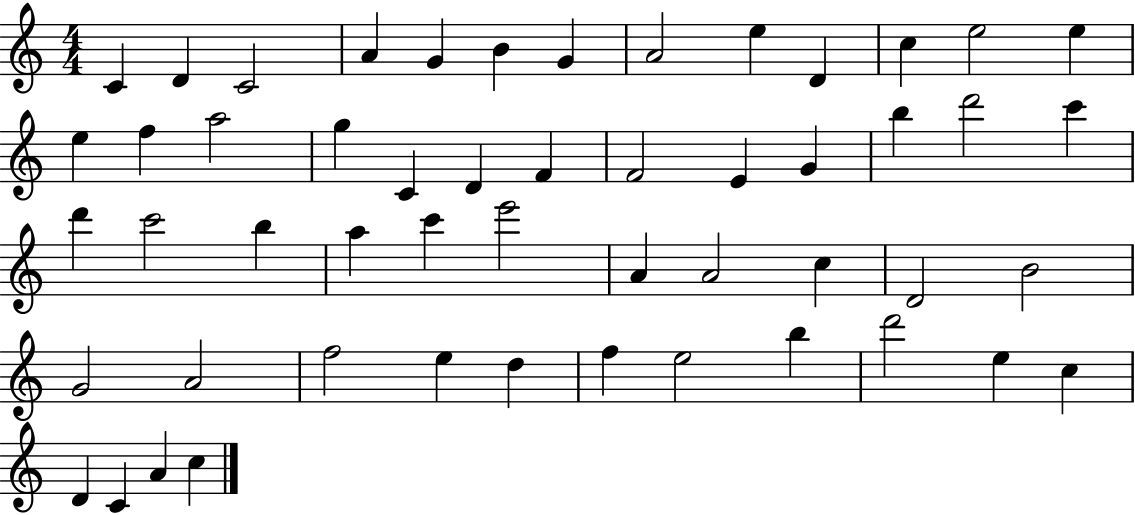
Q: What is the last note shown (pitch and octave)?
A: C5